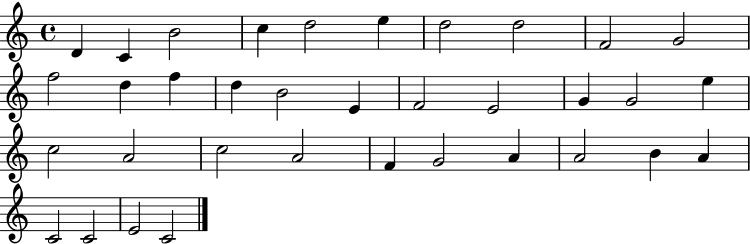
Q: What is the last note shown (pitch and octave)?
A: C4